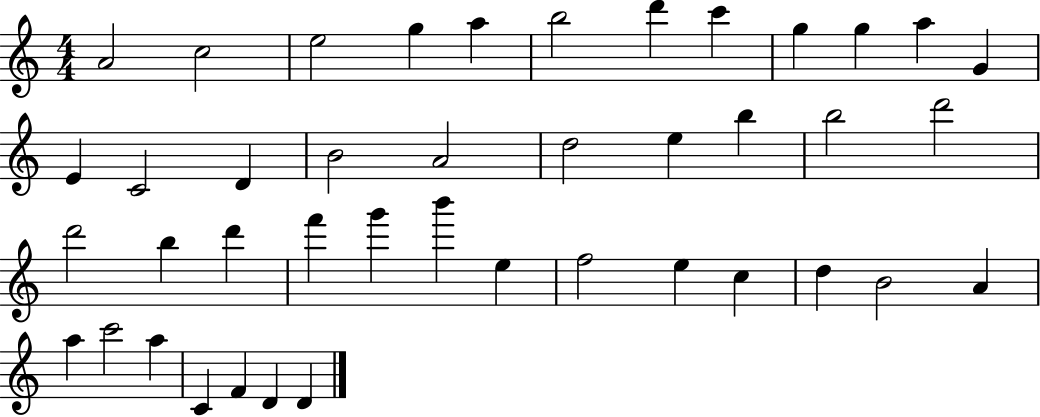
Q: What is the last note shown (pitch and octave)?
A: D4